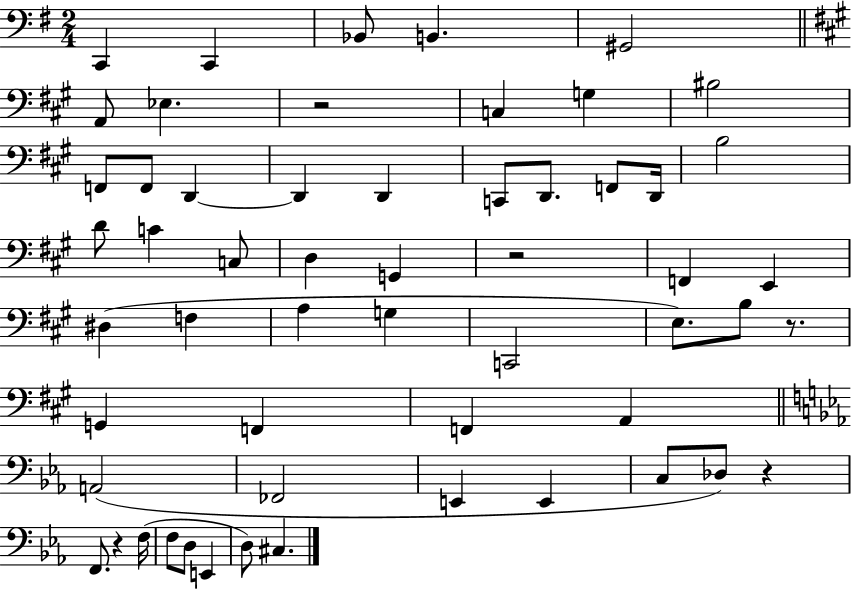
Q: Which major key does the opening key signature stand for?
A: G major